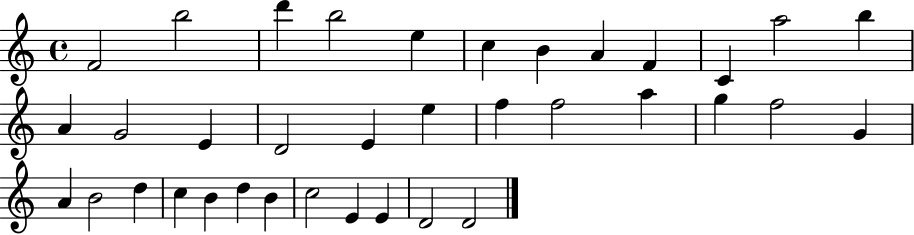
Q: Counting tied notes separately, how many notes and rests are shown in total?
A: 36